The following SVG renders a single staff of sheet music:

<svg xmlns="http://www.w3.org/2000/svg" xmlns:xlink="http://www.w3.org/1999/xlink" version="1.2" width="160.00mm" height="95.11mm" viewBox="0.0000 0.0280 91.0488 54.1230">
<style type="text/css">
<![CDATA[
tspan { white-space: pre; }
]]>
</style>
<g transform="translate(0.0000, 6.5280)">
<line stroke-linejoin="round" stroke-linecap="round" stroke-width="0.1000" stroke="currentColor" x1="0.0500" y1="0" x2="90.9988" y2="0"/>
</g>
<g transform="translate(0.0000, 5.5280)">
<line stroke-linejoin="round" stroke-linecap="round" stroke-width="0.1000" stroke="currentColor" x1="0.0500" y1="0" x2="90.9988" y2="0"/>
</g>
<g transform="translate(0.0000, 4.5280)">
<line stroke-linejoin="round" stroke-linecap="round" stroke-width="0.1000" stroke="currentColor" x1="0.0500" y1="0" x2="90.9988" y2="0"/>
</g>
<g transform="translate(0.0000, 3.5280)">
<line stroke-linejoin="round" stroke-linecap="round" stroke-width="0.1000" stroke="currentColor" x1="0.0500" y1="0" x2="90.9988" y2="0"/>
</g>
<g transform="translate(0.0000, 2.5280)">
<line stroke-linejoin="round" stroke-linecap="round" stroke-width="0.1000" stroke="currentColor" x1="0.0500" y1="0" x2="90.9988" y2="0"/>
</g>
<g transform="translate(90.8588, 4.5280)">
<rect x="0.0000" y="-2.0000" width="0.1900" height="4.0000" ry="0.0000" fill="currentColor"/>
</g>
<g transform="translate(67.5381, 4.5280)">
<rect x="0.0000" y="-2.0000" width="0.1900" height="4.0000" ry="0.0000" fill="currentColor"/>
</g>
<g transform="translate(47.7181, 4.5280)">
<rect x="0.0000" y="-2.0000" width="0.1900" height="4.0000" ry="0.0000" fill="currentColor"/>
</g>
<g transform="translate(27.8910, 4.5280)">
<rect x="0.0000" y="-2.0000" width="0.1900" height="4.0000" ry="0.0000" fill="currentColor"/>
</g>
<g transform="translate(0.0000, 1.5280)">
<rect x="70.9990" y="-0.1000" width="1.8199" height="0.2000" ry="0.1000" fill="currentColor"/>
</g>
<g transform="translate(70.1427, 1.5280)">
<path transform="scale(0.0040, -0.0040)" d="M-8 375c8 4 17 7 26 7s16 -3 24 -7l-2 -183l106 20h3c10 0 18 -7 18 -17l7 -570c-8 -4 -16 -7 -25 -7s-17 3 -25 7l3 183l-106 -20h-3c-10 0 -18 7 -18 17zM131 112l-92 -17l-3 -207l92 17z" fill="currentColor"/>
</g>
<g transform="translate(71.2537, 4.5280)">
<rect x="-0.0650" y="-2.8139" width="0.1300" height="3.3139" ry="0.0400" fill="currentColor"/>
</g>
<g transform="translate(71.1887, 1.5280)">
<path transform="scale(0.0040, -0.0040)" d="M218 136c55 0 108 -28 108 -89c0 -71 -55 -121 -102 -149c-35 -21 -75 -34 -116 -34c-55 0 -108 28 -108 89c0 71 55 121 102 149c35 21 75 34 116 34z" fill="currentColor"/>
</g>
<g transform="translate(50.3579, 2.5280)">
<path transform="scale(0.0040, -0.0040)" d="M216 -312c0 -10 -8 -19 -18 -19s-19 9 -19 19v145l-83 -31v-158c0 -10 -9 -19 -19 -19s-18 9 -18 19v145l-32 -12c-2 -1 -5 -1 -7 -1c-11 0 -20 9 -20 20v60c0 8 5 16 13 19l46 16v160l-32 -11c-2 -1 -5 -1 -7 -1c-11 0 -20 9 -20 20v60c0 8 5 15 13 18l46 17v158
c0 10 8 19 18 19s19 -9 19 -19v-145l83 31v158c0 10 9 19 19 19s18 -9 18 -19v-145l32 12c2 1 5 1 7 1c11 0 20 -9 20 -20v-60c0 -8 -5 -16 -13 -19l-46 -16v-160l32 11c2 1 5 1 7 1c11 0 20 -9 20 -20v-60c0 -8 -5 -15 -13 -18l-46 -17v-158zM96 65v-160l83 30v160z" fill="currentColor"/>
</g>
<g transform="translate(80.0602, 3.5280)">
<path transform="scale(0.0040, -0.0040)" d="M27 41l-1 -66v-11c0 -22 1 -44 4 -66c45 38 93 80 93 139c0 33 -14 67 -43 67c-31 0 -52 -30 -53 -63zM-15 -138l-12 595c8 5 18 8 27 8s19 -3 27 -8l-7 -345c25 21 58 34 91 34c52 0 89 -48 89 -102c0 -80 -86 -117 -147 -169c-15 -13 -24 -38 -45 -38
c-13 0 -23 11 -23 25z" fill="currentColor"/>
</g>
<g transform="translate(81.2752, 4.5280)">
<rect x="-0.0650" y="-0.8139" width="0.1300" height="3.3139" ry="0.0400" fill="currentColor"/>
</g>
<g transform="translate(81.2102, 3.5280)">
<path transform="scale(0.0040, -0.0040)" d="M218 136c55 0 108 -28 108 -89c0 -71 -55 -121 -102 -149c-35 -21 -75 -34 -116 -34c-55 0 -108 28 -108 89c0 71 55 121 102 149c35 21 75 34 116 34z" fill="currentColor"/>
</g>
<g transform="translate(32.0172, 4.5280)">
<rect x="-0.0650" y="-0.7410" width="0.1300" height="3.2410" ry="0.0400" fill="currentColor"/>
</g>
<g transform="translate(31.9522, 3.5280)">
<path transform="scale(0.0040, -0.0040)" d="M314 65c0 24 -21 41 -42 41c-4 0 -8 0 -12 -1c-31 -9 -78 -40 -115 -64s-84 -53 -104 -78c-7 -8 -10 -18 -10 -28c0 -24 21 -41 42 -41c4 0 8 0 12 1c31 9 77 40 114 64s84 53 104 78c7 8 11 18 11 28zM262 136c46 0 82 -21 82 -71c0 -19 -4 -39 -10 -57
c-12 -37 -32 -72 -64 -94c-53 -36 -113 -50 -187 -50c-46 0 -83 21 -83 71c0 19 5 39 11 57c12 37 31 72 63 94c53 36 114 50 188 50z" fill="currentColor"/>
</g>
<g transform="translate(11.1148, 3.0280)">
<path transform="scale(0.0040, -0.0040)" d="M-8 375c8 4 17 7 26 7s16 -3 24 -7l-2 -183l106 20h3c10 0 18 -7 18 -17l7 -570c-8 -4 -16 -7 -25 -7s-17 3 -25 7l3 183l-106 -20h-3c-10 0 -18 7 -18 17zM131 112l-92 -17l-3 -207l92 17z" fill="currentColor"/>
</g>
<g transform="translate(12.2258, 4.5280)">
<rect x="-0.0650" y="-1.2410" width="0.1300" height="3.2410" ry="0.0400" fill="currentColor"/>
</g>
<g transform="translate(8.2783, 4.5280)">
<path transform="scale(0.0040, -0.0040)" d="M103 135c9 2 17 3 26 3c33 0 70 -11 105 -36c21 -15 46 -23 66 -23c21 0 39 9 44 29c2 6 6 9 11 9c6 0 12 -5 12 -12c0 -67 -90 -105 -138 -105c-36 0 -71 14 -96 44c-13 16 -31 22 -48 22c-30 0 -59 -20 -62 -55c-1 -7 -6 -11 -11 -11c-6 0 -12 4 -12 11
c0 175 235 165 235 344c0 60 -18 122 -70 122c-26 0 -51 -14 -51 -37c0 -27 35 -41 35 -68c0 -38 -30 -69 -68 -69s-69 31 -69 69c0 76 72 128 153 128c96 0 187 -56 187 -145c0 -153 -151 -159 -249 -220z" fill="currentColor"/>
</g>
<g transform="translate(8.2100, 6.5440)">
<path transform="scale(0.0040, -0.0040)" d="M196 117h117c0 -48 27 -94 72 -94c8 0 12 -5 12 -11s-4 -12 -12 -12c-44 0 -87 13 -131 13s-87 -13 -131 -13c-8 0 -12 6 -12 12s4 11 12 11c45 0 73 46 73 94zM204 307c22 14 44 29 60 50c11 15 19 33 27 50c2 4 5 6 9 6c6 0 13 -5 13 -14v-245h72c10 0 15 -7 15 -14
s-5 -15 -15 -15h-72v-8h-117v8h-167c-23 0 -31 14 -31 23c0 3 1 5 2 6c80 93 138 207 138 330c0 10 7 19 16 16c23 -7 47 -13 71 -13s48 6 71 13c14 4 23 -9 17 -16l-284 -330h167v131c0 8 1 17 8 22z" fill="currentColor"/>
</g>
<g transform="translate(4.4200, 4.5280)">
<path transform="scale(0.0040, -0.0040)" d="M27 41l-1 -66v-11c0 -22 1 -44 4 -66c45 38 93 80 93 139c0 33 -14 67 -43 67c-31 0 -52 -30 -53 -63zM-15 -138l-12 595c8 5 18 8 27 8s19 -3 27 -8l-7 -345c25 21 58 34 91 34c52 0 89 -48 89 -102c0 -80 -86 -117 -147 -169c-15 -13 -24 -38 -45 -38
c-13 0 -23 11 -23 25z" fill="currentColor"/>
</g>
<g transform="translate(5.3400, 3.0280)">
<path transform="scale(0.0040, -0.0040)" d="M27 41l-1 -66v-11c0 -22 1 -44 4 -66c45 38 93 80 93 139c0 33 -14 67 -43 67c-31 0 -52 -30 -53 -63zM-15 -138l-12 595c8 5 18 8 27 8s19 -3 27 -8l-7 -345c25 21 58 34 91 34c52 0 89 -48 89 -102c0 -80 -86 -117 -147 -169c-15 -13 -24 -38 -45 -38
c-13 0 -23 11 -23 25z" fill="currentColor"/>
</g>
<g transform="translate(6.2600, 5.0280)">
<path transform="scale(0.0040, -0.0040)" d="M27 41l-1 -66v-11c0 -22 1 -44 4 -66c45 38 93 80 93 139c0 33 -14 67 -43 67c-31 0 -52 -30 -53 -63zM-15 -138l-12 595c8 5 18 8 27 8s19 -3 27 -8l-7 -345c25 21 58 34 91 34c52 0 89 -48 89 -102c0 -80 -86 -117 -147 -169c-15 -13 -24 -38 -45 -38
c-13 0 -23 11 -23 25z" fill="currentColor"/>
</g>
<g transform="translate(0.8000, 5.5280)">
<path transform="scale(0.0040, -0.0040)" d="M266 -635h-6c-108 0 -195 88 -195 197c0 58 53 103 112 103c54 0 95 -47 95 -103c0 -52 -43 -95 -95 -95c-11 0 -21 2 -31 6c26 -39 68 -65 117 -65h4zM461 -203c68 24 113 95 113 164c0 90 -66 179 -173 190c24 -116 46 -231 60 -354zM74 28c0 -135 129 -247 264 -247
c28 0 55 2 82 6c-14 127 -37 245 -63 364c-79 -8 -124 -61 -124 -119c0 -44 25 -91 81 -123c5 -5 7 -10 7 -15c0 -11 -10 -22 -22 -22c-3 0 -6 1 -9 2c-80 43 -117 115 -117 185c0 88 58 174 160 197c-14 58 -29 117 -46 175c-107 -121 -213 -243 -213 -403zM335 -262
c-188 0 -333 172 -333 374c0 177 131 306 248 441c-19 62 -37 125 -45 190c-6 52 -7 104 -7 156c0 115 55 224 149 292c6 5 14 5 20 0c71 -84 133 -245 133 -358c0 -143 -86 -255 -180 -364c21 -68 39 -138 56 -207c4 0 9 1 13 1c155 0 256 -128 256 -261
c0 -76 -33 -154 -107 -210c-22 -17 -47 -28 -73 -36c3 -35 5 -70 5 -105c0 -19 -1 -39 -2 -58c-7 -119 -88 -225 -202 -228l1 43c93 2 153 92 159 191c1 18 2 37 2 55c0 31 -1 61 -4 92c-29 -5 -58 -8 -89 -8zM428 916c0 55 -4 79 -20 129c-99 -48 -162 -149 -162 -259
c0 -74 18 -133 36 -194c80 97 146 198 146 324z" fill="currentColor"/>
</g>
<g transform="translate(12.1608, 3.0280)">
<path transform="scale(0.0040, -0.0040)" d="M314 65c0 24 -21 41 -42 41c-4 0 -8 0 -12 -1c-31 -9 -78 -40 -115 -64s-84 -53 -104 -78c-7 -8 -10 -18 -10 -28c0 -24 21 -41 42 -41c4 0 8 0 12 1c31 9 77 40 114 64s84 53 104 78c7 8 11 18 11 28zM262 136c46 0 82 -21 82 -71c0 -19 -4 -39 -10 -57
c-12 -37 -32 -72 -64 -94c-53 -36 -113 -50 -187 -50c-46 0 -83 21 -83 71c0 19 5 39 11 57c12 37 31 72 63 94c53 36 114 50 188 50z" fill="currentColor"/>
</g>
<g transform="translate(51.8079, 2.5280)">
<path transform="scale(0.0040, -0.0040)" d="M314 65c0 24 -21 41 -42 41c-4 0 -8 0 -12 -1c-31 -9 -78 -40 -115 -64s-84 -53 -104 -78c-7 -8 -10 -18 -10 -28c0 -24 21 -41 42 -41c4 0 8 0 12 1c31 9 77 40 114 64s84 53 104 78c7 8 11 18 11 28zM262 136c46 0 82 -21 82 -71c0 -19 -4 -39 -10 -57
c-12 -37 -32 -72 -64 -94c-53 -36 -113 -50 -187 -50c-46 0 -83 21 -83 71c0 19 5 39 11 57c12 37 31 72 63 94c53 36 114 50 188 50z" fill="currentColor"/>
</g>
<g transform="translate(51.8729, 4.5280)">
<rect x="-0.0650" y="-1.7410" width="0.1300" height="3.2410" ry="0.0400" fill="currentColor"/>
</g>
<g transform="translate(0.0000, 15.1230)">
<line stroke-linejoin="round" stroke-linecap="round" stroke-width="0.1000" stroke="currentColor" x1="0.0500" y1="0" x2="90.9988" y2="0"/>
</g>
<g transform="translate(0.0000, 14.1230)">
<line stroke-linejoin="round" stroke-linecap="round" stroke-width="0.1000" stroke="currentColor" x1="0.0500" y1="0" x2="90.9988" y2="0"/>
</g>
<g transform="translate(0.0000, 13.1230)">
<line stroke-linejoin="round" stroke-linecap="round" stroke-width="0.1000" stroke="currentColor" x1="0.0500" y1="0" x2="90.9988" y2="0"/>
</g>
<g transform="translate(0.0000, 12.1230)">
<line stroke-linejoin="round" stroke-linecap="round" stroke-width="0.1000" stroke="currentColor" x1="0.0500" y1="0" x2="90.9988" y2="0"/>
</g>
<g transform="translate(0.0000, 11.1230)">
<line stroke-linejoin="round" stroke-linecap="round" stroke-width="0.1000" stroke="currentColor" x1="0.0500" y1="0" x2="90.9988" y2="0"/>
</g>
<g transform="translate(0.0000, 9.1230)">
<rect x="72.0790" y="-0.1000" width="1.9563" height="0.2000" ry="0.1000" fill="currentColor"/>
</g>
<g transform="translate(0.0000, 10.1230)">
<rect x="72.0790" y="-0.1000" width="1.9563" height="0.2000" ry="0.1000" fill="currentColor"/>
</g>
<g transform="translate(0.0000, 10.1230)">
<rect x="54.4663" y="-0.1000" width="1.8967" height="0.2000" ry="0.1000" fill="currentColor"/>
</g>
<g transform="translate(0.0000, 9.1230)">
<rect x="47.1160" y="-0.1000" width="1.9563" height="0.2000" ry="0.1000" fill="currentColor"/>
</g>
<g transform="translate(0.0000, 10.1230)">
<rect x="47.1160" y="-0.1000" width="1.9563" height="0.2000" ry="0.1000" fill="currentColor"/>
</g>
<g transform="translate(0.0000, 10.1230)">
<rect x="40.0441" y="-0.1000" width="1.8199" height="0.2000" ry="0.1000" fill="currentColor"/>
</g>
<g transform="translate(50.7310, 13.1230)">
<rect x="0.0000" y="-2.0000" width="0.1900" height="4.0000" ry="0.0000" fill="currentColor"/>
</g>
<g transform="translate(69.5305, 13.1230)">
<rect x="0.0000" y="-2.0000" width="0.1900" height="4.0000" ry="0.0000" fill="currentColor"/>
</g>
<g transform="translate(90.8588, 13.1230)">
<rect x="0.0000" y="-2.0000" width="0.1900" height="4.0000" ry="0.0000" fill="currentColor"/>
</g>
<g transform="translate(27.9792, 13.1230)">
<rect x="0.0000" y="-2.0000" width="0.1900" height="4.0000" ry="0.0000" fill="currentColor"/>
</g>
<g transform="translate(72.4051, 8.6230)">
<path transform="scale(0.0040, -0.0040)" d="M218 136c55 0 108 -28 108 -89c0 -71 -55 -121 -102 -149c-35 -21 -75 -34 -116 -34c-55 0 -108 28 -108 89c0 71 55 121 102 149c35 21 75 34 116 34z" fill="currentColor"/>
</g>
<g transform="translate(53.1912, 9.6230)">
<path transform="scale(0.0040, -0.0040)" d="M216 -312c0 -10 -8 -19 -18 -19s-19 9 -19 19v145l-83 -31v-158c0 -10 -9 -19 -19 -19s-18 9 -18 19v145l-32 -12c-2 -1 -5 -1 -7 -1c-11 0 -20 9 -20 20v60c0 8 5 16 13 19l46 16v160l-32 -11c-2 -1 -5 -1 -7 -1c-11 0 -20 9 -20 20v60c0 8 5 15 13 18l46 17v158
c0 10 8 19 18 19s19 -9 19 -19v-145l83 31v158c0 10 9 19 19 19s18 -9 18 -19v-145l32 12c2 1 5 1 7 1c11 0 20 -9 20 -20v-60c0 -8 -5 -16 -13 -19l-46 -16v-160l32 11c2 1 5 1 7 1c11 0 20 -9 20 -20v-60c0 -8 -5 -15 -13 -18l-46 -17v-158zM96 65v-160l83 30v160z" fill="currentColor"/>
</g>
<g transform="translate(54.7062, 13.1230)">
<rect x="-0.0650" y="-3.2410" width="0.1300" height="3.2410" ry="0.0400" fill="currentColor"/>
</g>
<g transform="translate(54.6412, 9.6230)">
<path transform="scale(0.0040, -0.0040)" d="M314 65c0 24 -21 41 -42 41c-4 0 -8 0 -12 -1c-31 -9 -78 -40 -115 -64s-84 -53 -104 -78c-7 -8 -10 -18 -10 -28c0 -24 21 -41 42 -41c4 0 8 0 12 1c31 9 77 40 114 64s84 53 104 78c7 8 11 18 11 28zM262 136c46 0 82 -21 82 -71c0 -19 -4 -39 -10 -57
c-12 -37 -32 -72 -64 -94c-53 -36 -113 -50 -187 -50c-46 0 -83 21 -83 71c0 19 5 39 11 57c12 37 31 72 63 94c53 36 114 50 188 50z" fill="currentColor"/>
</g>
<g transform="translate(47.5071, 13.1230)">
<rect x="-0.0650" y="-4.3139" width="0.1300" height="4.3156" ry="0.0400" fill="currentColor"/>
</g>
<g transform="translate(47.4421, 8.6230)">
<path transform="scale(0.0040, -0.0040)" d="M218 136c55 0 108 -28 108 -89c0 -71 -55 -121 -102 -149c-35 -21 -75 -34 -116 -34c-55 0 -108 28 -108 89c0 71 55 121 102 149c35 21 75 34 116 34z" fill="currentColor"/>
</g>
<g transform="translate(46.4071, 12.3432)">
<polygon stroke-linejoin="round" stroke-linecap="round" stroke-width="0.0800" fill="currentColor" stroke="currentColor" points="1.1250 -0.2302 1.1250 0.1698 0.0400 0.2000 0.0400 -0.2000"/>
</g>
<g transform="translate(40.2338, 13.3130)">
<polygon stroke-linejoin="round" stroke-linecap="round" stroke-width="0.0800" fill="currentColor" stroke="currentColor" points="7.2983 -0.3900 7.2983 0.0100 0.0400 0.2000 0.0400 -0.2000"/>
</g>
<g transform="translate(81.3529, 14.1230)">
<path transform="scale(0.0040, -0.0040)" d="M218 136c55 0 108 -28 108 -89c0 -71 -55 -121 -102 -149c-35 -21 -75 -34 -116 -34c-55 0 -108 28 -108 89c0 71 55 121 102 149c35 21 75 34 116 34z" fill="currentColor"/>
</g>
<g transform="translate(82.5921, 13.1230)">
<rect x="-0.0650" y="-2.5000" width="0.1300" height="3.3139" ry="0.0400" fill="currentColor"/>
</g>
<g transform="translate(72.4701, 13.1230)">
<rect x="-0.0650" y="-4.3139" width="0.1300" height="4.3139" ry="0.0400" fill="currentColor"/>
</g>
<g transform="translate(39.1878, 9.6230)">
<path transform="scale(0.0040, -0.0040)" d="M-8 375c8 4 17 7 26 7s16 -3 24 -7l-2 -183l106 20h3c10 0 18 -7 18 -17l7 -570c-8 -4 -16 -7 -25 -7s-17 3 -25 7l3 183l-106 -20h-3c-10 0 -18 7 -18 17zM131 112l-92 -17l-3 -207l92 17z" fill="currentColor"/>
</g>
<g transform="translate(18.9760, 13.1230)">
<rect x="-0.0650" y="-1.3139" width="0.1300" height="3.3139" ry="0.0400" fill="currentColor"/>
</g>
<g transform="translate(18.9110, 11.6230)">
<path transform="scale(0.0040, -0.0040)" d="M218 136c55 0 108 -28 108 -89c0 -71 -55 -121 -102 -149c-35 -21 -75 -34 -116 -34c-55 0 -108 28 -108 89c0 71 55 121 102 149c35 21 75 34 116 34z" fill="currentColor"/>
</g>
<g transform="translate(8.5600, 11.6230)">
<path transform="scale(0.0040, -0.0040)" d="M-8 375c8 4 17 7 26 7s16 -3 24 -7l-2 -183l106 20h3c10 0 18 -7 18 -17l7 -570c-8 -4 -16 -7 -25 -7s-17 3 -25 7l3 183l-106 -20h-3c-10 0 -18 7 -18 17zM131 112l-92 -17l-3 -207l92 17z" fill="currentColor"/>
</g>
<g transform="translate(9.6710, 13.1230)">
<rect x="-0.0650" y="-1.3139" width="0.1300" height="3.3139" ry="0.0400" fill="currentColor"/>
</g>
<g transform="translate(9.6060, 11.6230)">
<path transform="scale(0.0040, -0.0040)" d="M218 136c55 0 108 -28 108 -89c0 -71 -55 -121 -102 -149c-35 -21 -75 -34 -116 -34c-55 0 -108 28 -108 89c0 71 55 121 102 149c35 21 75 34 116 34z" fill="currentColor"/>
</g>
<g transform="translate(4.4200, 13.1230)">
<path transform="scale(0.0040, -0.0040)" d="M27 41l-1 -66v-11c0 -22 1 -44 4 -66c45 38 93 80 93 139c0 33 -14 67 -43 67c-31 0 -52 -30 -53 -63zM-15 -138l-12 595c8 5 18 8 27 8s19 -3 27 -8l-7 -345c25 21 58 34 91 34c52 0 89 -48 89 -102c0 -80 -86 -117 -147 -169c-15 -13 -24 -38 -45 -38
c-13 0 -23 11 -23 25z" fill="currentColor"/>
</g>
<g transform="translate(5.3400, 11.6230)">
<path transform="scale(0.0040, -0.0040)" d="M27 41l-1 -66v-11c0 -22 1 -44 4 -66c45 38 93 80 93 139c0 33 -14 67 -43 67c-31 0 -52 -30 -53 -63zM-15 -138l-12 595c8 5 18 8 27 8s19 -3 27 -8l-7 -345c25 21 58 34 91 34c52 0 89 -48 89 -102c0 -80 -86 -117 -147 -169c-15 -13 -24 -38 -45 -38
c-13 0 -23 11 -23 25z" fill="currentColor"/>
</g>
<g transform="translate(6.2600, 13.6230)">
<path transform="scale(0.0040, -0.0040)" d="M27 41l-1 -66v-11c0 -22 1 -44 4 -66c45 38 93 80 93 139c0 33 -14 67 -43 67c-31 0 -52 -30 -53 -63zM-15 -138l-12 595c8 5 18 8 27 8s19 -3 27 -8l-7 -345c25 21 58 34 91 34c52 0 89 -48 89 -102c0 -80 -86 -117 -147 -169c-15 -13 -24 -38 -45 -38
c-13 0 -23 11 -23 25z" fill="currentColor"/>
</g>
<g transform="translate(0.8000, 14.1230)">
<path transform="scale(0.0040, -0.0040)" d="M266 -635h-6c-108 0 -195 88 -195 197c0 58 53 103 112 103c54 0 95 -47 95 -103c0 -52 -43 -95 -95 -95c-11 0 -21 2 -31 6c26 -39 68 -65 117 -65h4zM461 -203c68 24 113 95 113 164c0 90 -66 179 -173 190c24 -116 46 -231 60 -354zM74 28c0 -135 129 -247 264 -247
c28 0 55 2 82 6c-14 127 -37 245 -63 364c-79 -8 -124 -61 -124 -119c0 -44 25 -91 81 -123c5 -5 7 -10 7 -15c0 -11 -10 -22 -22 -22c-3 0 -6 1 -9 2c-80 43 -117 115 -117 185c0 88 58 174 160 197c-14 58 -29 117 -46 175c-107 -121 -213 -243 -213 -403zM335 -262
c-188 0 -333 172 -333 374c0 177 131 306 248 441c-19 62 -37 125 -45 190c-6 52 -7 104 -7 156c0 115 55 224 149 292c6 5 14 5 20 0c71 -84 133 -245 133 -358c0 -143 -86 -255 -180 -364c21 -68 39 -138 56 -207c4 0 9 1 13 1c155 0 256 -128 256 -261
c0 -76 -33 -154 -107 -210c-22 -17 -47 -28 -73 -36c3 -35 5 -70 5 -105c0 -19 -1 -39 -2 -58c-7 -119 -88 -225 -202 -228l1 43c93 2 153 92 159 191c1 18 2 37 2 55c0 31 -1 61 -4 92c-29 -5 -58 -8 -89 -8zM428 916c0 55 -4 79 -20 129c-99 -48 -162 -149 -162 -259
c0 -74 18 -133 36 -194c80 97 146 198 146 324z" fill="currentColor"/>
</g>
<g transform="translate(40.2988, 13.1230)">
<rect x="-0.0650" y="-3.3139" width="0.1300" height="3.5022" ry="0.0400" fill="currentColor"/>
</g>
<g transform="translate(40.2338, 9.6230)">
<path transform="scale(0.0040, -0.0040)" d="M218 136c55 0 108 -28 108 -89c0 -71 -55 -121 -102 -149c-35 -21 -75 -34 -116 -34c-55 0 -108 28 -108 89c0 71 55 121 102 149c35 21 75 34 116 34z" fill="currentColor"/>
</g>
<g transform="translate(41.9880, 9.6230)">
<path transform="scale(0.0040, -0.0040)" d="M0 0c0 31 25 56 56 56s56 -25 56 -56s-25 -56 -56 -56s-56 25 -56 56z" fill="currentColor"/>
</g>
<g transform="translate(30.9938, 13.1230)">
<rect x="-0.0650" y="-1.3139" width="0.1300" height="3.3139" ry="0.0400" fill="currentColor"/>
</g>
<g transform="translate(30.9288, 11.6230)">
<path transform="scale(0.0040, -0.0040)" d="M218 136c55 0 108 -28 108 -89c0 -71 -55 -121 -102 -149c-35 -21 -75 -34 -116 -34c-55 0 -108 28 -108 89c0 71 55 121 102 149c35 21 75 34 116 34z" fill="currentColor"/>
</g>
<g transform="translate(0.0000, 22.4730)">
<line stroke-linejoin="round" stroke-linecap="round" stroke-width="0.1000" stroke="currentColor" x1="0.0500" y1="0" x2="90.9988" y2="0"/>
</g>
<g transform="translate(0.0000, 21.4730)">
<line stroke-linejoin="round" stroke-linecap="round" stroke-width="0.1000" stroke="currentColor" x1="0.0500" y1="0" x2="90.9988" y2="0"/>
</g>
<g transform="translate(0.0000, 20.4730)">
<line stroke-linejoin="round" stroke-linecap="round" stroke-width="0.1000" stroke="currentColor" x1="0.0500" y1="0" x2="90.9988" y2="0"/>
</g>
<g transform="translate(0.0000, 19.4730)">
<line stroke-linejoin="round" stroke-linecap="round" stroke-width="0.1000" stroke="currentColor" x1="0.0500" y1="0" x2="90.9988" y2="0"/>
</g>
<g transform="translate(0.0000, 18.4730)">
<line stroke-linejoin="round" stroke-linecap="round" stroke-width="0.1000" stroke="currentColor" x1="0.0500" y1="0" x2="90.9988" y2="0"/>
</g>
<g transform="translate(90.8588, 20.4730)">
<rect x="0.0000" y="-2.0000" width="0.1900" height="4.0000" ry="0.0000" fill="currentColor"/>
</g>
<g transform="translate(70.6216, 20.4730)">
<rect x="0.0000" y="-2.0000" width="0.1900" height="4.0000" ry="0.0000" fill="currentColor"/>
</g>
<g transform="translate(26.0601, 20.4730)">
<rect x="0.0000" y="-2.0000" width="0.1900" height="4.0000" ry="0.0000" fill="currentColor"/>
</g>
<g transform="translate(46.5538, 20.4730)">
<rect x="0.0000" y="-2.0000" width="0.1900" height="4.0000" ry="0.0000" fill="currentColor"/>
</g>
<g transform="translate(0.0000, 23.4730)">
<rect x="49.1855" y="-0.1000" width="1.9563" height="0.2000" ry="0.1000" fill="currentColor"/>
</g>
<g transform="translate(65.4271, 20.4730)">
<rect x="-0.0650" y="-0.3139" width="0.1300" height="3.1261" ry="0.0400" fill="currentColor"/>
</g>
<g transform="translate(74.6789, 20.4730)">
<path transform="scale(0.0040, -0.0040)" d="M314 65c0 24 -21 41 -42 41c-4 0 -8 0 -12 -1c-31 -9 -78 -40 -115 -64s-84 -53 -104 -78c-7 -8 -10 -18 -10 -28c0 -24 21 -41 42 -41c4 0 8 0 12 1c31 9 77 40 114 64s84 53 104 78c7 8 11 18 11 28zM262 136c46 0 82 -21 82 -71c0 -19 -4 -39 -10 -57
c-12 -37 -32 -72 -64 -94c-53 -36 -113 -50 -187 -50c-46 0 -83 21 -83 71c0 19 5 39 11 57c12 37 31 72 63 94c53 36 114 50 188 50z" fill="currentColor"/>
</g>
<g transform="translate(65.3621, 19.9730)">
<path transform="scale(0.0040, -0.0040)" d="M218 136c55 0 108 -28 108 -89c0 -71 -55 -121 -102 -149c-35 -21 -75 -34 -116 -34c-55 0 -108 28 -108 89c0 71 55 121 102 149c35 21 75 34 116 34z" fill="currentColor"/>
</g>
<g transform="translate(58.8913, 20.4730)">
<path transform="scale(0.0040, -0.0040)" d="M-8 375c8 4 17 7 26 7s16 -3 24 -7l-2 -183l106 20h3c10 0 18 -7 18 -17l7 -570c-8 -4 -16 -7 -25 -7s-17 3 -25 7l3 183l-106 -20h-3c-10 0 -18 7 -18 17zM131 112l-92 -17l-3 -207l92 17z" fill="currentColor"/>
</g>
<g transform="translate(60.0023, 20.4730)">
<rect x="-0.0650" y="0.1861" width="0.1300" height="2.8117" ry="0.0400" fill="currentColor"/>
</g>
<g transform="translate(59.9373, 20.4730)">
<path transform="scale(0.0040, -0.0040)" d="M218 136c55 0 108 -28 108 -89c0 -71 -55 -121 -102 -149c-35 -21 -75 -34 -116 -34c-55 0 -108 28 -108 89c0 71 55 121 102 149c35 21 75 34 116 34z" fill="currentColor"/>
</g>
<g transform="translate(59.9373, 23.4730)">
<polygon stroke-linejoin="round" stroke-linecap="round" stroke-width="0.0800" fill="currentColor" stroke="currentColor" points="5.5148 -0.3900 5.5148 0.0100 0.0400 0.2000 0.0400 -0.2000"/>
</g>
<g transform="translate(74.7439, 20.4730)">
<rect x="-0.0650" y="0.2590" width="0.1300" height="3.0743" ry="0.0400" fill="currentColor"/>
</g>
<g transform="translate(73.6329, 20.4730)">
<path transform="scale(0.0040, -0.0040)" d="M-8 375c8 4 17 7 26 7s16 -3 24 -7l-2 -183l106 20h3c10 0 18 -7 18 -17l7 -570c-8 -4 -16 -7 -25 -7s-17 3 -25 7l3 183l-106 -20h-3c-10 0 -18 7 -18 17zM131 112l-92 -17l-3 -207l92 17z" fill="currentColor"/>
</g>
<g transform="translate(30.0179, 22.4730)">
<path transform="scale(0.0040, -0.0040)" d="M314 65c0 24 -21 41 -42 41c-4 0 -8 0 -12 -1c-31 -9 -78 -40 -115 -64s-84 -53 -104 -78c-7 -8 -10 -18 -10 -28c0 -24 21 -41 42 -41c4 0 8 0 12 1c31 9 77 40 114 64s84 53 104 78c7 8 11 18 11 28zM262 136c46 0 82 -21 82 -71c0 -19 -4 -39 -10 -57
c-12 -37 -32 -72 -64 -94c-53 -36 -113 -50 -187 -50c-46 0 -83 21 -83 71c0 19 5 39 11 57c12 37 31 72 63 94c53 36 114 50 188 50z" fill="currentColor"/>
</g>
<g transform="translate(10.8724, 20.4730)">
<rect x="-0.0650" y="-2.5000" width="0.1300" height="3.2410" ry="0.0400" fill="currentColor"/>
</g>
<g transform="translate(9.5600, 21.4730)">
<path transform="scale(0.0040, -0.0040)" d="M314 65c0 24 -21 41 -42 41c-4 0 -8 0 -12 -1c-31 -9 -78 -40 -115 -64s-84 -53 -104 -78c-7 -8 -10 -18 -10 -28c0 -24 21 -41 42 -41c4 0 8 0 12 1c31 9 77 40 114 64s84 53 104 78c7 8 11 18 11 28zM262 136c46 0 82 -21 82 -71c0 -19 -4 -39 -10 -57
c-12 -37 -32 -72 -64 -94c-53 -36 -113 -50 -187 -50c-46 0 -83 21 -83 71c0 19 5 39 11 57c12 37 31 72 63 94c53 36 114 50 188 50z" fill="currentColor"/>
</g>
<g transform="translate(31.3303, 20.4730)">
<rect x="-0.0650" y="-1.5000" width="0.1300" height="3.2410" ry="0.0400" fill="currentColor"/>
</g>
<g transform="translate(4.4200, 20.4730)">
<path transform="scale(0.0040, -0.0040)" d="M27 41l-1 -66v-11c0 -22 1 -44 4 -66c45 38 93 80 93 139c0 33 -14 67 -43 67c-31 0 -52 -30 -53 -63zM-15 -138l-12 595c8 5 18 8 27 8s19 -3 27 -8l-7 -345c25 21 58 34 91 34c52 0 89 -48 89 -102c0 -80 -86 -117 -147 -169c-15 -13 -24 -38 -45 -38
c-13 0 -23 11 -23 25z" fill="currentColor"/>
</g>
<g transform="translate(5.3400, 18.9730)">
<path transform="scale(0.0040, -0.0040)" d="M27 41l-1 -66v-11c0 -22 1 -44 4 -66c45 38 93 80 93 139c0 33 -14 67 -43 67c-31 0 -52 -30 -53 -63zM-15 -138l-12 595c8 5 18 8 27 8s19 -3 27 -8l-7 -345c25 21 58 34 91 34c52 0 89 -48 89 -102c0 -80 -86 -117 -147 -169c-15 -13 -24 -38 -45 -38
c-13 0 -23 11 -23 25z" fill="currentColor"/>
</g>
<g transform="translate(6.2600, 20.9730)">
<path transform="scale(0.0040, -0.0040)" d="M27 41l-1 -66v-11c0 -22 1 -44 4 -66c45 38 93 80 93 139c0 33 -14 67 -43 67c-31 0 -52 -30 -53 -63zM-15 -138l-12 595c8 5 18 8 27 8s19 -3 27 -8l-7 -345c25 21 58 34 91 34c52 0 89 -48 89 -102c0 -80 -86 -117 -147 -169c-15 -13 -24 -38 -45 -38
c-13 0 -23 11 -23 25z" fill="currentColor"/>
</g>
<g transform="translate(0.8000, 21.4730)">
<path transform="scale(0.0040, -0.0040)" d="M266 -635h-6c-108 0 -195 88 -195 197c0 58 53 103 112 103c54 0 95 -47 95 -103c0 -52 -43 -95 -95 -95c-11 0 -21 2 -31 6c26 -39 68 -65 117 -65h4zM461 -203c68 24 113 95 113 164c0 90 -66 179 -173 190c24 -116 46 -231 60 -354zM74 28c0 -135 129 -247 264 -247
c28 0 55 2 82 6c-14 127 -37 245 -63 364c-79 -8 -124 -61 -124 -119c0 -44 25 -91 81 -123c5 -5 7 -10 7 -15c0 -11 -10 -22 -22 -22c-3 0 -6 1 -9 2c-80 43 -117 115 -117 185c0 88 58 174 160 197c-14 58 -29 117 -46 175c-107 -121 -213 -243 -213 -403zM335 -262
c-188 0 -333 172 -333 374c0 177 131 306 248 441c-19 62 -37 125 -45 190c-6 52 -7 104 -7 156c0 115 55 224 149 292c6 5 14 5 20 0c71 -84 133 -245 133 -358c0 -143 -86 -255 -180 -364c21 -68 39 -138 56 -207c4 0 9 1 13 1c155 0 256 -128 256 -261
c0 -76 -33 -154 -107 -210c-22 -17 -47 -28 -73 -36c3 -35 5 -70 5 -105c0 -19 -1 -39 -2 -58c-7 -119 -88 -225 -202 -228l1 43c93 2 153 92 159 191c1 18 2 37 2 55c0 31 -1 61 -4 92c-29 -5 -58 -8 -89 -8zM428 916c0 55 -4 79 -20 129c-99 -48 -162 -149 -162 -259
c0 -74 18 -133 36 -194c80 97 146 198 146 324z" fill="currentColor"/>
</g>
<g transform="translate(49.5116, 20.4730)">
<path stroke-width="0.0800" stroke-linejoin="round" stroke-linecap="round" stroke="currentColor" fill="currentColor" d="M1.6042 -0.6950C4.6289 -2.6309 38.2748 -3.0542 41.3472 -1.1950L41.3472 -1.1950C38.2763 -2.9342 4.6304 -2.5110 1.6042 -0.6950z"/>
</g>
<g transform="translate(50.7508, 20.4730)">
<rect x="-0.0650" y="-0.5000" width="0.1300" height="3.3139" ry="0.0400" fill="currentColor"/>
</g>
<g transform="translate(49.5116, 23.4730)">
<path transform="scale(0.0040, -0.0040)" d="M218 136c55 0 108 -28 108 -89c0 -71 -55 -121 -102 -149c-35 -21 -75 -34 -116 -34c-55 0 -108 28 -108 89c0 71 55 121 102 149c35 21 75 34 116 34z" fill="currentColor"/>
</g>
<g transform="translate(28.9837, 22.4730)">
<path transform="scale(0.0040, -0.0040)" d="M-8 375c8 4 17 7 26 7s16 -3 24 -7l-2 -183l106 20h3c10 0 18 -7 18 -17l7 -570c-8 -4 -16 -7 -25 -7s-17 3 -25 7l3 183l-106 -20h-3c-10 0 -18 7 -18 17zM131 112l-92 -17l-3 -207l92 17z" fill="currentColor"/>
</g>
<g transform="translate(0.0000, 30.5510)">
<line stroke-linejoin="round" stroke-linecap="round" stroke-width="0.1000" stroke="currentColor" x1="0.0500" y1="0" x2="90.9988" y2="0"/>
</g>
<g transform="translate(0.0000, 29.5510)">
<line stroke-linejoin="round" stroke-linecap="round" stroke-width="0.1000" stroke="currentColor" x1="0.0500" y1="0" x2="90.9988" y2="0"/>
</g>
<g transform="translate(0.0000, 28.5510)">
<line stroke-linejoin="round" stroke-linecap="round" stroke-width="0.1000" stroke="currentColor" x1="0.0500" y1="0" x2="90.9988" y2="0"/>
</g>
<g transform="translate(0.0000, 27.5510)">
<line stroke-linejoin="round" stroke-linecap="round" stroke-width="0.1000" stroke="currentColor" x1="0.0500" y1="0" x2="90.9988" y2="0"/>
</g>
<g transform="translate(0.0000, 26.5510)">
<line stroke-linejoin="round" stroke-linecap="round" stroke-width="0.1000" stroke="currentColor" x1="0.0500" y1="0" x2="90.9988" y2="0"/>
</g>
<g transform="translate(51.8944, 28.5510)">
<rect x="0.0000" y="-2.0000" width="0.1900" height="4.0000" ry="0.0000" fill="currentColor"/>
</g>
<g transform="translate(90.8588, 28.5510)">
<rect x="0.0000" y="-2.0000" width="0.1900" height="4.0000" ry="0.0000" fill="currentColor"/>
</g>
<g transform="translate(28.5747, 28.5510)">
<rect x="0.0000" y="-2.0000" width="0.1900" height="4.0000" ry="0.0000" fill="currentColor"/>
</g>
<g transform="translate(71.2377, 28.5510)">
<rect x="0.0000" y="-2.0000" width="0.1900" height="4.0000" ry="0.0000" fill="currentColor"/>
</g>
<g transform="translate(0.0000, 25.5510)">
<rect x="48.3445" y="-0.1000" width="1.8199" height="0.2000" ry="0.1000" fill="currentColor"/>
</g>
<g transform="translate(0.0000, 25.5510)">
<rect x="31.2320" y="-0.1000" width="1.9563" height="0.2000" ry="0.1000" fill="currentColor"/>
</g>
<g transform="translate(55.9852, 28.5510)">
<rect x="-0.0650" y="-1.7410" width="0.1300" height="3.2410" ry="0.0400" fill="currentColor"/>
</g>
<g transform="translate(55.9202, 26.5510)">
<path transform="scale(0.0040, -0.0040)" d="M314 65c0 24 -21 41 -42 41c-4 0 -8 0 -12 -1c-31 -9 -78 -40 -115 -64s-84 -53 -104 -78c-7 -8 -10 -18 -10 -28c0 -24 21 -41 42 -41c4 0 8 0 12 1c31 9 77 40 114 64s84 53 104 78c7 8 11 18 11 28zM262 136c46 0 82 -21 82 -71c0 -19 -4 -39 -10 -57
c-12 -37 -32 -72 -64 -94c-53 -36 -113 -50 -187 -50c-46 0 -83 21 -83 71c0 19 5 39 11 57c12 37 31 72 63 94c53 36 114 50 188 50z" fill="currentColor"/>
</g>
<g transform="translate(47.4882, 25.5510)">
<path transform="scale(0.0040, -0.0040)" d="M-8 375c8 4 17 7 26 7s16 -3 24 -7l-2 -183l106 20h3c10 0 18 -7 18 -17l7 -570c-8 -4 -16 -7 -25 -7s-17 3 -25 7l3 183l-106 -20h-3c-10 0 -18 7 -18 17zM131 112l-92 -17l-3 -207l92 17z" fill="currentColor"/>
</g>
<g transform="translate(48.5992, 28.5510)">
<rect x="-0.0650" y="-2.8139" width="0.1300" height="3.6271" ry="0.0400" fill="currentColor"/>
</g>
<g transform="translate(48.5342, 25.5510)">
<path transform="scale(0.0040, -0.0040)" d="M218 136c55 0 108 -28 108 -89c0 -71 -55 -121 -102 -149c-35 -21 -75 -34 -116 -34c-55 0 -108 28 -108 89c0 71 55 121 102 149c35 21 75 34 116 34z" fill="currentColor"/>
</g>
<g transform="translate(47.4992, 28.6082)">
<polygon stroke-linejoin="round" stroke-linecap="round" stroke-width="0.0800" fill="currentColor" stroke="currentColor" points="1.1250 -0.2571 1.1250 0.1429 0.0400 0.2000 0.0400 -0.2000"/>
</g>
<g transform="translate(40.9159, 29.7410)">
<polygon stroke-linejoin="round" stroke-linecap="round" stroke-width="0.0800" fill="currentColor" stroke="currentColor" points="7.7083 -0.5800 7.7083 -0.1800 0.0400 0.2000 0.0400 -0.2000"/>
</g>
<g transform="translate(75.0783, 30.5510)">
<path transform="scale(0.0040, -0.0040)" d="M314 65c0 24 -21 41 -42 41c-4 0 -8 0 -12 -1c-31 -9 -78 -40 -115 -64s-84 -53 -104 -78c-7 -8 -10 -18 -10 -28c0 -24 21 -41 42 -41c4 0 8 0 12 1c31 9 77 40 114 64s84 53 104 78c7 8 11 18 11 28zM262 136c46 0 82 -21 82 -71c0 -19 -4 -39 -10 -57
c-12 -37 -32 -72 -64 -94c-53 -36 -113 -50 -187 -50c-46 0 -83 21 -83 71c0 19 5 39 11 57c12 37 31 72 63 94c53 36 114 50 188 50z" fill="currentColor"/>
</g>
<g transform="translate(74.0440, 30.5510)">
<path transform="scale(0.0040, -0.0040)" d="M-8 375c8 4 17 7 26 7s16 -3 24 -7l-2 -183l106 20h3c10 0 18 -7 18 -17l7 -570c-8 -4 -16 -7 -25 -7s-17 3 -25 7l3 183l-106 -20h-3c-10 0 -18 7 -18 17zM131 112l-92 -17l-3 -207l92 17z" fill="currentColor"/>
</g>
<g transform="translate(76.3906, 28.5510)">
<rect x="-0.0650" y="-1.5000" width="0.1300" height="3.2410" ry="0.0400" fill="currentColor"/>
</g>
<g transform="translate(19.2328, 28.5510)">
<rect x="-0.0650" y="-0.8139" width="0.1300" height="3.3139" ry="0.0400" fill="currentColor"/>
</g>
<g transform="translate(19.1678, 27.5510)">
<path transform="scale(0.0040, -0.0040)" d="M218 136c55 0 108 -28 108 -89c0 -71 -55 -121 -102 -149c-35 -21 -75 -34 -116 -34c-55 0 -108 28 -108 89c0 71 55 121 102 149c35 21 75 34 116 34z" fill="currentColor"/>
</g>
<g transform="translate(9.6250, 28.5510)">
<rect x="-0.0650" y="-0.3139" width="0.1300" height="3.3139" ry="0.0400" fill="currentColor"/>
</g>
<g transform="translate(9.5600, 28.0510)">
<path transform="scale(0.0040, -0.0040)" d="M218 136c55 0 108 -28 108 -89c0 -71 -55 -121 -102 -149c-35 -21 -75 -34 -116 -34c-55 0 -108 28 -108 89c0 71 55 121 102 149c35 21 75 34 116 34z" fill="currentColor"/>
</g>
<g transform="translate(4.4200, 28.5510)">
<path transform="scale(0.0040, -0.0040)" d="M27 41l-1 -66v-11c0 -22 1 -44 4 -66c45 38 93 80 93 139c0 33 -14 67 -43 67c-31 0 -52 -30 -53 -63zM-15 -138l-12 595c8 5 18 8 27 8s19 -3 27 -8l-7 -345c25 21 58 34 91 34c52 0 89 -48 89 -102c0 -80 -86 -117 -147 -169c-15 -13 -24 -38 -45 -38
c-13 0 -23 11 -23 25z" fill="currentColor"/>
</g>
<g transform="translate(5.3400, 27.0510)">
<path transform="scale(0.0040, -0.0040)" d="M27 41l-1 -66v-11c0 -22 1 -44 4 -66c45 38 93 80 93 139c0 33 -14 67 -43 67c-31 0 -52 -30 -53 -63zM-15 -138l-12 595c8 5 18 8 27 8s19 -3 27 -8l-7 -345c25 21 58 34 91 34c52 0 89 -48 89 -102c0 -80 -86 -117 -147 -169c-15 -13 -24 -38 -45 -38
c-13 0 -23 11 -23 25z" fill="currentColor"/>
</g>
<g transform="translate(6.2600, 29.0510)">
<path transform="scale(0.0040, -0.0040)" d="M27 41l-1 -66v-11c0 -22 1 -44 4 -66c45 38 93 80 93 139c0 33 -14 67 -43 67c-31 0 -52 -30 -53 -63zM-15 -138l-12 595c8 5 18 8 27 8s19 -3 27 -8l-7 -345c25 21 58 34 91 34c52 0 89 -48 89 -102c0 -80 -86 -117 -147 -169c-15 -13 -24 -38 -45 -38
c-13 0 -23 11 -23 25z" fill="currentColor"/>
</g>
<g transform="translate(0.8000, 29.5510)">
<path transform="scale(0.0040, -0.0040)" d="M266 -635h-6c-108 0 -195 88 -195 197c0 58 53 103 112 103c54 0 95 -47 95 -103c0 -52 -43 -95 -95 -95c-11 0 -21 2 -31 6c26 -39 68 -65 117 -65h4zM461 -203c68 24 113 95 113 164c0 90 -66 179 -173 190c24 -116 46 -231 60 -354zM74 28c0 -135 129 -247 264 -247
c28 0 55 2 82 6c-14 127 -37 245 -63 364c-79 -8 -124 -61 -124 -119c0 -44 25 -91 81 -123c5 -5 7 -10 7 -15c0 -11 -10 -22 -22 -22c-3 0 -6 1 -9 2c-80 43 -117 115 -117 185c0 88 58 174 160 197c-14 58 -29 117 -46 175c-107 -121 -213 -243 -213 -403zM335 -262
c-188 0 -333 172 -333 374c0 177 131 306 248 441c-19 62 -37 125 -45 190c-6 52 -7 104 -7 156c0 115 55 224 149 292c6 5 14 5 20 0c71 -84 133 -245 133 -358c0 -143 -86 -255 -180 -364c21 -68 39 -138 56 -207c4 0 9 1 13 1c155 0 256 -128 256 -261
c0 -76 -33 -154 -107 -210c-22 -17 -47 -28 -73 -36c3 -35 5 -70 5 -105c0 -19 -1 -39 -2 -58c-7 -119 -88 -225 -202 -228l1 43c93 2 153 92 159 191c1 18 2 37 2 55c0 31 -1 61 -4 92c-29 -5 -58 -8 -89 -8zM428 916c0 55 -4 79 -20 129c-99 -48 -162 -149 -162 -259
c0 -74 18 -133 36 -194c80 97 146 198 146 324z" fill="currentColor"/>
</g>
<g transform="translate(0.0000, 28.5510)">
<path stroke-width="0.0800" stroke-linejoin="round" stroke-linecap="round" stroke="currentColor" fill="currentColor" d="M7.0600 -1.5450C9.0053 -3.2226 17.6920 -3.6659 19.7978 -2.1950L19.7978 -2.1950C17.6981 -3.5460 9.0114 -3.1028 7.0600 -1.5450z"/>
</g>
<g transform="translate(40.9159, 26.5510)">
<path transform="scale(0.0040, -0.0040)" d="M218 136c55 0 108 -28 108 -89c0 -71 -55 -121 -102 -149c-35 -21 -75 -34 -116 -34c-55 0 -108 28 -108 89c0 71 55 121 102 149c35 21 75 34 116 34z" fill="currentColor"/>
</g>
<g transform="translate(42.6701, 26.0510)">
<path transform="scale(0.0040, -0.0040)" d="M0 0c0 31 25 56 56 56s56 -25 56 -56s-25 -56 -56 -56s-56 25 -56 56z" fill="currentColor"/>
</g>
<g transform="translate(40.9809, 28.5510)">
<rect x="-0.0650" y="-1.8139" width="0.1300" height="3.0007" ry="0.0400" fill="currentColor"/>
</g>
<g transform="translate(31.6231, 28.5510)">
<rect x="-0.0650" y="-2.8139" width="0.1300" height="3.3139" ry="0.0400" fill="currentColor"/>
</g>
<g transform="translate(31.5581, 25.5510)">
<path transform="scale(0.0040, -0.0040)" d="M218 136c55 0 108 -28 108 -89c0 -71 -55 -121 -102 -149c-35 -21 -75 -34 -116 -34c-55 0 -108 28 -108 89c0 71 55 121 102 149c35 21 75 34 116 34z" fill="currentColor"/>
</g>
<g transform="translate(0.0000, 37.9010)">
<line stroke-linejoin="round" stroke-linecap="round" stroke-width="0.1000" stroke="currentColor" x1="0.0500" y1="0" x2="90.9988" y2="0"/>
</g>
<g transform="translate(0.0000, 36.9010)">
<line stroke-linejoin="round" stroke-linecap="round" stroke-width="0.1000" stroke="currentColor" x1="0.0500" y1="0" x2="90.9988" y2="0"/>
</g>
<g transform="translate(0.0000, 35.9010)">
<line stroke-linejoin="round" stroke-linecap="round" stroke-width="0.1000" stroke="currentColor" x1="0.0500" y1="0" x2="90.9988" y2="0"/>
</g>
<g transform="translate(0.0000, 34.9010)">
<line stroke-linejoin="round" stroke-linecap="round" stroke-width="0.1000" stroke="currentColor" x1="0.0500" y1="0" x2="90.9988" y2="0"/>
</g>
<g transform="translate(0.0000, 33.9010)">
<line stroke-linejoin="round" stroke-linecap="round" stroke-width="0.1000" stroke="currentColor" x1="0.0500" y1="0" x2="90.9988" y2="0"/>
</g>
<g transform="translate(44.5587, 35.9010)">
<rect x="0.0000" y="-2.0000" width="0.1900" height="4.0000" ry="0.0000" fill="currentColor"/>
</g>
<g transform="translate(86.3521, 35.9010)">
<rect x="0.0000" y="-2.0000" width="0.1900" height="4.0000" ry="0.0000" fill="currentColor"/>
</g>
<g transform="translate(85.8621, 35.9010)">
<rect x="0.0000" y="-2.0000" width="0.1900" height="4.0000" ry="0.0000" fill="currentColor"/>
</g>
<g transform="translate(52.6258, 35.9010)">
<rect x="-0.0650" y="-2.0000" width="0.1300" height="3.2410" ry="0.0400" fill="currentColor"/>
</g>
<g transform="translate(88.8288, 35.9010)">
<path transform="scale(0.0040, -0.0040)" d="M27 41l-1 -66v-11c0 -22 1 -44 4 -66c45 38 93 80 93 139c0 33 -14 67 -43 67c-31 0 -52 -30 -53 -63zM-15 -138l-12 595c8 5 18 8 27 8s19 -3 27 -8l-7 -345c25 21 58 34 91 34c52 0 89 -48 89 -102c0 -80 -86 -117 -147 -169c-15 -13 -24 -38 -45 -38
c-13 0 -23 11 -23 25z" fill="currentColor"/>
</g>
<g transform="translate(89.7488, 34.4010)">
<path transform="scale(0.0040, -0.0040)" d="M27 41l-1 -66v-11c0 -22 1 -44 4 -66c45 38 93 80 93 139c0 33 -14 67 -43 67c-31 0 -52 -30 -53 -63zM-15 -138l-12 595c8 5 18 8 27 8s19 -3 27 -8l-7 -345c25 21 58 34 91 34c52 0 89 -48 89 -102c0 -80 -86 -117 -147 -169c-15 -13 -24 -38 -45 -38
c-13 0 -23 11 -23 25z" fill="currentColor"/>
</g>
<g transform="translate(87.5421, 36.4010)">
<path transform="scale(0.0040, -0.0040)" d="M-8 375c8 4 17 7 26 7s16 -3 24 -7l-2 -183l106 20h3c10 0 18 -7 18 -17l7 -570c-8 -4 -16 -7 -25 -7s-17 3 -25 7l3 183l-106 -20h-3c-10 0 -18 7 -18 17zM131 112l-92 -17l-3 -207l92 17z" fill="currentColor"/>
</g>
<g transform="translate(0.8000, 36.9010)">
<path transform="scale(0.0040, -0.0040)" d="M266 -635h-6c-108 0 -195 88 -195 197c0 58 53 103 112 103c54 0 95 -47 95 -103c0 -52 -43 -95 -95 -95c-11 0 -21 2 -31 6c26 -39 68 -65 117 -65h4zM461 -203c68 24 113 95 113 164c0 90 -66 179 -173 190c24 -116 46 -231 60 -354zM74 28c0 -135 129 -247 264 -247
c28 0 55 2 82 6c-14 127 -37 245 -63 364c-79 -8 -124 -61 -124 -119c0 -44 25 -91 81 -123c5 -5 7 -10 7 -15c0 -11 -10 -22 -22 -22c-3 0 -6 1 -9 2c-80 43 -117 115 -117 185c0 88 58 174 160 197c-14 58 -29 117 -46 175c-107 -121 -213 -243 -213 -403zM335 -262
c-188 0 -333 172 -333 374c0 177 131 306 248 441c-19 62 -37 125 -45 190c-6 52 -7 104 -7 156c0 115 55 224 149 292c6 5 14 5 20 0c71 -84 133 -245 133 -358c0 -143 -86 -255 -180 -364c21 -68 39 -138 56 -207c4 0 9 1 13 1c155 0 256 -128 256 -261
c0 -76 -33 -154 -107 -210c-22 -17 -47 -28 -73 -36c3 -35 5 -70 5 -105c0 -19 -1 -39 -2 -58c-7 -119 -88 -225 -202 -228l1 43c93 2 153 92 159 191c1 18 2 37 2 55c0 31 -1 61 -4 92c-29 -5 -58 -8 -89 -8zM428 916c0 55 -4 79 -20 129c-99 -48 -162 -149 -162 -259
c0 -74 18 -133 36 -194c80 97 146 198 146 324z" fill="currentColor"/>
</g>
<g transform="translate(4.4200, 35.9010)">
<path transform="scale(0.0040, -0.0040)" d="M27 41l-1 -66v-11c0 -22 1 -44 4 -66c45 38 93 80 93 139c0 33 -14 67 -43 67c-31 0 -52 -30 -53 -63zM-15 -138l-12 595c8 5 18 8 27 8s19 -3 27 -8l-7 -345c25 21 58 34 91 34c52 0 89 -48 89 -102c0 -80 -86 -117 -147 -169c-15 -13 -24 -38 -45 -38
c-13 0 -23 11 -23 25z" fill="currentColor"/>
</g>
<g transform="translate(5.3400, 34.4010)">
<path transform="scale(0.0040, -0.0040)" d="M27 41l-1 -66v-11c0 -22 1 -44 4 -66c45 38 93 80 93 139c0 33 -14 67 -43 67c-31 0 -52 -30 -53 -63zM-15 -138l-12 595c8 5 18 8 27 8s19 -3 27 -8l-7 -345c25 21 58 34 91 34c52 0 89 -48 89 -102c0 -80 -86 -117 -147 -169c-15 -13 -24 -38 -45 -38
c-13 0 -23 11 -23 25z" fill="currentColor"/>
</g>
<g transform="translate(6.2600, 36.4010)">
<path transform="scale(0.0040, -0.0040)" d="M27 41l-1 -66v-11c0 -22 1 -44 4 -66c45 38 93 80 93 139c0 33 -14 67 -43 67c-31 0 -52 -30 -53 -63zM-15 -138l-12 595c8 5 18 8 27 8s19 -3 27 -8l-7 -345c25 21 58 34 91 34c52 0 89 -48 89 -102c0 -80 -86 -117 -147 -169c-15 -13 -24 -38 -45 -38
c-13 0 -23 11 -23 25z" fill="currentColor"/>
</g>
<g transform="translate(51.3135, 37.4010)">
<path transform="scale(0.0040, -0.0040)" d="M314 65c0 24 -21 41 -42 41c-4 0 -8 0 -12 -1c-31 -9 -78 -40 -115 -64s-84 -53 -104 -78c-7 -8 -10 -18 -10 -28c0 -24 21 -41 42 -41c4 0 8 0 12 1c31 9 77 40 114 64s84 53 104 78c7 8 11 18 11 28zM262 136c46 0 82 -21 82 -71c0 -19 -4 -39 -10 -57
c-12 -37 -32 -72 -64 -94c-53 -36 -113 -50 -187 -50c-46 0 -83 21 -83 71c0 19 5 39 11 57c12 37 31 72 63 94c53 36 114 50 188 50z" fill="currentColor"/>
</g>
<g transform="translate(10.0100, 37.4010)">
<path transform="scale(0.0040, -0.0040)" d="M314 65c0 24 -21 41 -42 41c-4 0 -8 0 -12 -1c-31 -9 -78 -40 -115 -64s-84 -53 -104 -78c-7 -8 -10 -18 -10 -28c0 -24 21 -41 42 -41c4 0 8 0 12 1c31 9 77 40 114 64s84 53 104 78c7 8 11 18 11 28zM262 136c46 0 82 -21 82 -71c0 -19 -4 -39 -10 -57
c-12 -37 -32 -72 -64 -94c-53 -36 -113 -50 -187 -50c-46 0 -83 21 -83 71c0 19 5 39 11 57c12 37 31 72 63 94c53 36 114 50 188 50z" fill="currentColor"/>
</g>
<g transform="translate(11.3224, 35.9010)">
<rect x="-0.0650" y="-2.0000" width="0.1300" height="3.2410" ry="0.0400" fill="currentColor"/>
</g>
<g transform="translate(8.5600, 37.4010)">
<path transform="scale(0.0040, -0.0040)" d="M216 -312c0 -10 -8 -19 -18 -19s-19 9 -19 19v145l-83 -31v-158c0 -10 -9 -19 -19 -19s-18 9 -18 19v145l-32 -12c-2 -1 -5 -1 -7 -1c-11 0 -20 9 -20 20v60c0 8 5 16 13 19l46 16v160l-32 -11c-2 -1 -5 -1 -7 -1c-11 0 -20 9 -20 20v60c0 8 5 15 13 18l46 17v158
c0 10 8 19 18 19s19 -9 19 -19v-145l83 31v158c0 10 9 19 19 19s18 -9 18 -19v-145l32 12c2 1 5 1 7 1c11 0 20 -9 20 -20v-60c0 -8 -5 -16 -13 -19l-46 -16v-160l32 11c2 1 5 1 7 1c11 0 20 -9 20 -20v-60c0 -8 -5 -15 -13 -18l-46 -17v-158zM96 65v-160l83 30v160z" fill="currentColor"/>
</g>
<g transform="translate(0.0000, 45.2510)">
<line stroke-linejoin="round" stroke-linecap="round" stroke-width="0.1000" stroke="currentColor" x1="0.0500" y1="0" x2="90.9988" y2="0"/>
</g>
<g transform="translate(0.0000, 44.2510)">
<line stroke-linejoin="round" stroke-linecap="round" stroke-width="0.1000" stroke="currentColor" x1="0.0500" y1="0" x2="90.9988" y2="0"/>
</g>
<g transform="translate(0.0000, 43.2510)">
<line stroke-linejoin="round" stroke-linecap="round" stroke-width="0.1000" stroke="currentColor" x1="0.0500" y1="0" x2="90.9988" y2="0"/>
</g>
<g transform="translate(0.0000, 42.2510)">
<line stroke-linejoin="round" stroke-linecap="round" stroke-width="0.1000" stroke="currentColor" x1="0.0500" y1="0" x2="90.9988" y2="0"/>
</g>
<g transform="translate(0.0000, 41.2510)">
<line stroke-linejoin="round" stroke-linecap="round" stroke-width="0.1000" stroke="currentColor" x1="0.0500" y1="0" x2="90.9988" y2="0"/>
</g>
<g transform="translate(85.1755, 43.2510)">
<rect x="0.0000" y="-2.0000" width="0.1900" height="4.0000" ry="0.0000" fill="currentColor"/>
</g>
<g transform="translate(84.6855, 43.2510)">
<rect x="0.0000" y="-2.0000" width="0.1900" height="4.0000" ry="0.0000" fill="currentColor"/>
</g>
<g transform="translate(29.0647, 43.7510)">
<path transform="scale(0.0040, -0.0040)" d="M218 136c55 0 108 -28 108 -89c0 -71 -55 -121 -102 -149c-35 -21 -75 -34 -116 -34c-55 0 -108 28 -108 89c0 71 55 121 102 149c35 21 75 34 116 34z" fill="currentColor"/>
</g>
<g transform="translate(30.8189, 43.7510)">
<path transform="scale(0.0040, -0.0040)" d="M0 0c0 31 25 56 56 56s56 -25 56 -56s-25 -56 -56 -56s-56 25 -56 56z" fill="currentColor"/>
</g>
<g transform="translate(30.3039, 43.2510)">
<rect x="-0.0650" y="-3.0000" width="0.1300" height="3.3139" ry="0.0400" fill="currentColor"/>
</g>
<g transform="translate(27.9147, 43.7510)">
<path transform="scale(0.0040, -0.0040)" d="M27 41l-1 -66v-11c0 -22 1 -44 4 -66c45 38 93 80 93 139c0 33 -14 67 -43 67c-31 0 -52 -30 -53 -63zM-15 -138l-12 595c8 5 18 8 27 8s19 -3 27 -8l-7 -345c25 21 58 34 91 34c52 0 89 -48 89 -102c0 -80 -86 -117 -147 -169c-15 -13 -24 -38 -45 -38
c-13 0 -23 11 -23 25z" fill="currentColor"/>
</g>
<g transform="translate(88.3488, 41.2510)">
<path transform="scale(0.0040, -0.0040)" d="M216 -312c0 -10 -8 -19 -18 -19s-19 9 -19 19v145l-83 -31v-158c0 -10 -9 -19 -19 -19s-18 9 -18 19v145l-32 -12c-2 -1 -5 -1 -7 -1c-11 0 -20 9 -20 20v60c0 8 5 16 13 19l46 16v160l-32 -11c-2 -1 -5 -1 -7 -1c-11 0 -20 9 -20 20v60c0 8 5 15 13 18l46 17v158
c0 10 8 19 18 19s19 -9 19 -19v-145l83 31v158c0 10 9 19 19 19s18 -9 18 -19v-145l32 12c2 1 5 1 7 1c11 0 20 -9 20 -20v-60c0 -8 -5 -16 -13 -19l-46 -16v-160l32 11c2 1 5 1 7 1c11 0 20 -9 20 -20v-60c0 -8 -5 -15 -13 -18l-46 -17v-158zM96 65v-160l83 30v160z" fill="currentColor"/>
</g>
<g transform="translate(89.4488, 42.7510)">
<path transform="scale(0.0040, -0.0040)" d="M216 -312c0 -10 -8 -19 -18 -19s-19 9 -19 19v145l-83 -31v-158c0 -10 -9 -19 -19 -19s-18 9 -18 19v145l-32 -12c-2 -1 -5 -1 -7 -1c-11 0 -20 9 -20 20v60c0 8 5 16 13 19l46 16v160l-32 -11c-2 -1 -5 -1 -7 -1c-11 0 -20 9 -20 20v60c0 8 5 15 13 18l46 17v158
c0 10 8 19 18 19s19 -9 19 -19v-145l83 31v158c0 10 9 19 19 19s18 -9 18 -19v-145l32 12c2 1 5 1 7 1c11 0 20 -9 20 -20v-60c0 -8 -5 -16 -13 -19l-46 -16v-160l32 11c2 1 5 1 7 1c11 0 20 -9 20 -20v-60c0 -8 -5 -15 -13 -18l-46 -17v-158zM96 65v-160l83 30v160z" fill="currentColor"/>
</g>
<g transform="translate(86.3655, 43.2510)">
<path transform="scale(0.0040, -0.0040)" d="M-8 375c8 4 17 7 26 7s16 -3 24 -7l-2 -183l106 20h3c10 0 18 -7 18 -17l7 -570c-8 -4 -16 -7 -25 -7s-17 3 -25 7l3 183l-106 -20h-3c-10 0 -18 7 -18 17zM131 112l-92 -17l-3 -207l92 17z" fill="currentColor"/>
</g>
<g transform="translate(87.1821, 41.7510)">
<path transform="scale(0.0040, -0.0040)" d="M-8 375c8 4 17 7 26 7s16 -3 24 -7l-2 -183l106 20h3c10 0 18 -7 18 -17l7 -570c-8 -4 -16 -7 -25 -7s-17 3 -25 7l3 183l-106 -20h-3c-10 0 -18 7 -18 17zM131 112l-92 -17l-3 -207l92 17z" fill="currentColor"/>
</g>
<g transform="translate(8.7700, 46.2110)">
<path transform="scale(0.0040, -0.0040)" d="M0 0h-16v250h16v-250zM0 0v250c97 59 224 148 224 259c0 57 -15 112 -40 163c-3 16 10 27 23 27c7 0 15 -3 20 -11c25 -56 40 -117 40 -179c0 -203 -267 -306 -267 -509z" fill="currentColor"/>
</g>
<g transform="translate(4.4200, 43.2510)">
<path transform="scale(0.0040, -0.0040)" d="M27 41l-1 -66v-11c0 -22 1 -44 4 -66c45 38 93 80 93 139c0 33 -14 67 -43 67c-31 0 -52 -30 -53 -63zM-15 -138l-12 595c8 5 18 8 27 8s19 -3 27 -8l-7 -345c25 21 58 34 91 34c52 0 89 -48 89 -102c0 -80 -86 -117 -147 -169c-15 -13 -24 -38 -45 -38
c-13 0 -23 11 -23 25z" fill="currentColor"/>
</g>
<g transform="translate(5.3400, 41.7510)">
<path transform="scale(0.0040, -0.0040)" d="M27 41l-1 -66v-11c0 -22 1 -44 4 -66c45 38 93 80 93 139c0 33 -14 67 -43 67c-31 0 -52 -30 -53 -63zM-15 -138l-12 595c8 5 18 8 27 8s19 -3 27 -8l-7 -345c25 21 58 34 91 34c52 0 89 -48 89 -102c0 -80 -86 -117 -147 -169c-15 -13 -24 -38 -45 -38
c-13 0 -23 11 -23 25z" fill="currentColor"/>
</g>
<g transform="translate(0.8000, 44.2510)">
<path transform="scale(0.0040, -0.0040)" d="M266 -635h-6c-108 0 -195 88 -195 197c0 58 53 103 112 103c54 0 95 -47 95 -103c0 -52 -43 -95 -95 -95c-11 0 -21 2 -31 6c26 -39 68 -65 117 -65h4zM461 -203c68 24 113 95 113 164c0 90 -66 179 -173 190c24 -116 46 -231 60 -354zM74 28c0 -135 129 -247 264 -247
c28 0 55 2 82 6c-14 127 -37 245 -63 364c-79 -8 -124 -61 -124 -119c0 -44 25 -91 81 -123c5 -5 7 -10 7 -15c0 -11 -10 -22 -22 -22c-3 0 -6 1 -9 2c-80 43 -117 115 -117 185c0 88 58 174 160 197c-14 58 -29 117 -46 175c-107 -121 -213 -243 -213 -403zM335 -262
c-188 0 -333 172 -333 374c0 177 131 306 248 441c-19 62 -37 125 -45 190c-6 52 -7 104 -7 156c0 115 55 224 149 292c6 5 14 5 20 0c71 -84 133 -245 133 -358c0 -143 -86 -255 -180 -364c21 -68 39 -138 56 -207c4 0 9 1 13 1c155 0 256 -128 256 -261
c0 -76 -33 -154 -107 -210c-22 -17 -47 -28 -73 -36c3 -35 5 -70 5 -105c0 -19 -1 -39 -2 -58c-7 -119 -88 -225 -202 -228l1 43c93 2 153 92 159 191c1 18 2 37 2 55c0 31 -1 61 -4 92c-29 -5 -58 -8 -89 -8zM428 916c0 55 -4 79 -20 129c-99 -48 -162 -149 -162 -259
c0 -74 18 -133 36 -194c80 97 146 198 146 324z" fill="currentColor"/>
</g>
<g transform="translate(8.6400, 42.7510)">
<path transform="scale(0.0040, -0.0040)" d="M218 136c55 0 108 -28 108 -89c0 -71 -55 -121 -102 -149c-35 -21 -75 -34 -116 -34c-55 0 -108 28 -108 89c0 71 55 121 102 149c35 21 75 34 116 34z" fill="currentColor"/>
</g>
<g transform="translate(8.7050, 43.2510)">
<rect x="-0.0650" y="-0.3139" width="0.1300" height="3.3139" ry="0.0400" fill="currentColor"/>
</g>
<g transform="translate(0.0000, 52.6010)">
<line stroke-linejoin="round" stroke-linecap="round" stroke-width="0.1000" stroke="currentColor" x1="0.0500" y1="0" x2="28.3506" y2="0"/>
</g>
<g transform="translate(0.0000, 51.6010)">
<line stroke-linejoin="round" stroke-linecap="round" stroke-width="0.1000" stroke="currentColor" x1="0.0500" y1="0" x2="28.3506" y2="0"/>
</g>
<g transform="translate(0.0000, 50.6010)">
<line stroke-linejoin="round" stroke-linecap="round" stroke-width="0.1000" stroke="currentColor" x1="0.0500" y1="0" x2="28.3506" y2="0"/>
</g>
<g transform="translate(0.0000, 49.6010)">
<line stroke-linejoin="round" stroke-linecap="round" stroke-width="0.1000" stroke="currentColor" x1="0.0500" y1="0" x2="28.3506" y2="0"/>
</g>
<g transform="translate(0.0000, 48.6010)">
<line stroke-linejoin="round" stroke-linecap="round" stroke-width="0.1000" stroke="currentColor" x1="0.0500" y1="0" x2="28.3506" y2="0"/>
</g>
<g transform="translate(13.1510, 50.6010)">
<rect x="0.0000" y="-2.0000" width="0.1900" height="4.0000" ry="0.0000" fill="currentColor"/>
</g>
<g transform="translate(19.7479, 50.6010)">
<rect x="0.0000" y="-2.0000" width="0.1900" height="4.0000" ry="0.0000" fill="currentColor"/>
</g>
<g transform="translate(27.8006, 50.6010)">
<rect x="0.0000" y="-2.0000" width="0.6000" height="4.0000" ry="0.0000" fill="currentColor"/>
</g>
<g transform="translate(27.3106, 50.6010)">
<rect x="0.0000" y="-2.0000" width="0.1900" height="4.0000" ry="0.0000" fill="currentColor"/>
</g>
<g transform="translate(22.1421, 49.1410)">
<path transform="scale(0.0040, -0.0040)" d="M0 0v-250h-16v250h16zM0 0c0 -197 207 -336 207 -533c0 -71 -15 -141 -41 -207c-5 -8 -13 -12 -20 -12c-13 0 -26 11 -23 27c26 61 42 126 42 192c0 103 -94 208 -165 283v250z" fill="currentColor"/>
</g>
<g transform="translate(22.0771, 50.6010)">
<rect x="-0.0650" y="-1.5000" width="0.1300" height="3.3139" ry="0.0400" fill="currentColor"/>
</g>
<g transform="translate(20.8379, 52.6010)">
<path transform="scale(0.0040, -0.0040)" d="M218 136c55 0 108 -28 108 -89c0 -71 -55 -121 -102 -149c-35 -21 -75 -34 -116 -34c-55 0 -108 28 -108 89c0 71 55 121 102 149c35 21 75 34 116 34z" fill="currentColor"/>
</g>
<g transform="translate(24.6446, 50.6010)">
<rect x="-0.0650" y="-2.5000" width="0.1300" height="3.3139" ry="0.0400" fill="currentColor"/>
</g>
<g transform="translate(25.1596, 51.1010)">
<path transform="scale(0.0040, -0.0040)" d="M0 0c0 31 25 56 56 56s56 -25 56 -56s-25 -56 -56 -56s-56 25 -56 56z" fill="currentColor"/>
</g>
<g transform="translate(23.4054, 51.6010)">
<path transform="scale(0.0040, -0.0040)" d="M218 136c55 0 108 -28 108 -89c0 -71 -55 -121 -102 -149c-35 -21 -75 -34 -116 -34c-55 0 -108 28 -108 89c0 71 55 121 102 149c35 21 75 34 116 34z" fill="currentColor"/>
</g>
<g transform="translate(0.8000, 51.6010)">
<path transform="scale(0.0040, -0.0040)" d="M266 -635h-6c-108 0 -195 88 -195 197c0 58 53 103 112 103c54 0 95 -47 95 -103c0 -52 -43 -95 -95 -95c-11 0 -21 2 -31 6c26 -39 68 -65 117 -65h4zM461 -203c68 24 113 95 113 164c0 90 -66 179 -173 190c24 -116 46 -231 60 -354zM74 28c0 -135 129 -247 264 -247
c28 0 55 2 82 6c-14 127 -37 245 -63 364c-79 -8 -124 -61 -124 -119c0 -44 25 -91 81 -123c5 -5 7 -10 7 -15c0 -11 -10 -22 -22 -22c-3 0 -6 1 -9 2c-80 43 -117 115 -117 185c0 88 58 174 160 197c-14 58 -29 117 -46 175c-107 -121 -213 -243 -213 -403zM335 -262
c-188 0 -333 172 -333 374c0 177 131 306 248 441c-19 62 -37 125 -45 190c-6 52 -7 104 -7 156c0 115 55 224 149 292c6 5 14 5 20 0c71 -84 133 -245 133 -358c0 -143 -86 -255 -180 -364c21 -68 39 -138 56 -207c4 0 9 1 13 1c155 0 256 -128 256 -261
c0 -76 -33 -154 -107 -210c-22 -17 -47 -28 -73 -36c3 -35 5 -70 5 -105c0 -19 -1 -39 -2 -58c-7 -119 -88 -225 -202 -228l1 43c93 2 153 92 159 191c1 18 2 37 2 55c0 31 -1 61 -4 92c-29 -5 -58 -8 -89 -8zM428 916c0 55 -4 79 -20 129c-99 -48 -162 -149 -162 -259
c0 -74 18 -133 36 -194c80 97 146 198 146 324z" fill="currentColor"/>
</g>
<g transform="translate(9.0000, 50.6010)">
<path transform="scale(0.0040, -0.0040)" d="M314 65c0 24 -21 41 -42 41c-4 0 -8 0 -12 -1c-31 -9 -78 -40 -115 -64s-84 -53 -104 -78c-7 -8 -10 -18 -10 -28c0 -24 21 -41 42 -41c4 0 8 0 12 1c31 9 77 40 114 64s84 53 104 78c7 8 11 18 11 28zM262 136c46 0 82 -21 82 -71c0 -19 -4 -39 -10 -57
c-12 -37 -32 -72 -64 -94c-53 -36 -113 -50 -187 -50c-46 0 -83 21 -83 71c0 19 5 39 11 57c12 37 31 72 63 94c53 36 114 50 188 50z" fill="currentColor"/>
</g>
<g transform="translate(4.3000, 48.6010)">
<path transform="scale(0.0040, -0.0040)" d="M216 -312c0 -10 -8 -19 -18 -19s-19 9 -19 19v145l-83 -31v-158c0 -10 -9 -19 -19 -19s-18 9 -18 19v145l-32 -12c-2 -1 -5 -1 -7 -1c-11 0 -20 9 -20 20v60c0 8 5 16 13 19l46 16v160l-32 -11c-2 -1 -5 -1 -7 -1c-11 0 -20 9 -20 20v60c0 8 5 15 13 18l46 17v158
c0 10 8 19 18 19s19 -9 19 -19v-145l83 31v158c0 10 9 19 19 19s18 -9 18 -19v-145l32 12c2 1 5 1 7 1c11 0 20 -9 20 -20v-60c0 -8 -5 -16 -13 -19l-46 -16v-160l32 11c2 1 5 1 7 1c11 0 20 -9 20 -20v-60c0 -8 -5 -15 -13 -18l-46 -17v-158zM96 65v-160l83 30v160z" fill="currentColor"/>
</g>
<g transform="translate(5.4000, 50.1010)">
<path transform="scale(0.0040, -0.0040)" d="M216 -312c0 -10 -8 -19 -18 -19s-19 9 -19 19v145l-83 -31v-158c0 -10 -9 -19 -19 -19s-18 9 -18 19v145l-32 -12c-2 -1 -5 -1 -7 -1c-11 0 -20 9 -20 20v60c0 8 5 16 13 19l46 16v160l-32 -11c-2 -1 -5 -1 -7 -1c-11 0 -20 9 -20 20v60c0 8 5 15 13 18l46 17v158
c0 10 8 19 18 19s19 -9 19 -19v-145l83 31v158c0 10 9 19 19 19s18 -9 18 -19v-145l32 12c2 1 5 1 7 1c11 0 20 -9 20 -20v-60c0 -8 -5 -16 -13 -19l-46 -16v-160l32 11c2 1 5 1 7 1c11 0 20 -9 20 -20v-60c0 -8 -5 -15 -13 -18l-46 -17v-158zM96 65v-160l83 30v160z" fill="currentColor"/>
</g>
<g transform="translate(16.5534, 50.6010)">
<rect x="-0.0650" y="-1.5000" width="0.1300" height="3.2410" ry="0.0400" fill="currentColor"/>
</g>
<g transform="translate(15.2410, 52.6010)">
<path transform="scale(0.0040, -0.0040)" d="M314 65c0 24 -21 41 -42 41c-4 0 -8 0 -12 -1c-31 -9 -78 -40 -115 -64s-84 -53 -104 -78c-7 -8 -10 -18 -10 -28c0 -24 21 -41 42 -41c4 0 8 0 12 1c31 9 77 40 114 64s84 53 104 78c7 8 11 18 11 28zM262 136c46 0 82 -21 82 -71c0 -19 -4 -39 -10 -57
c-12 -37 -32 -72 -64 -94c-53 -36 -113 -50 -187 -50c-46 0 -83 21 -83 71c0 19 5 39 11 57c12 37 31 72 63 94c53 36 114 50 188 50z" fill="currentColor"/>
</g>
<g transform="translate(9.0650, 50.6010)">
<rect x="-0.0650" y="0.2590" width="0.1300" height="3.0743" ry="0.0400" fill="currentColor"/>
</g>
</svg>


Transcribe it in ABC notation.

X:1
T:
M:2/4
L:1/8
K:Eb
=e4 | d4 | ^f4 | =a2 _d2 |
=e2 =e2 | e2 =b3/2 d'/2 | ^b4 | d'2 G2 |
G4 | =E4 | (C2 =B c | =B4 |
c2 d2) | a2 f3/2 =a/2 | f4 | =E4 |
^F4 | F4 ||
K:Bb
c _A3 ||
K:D
B4 | E4 | E G3 |]